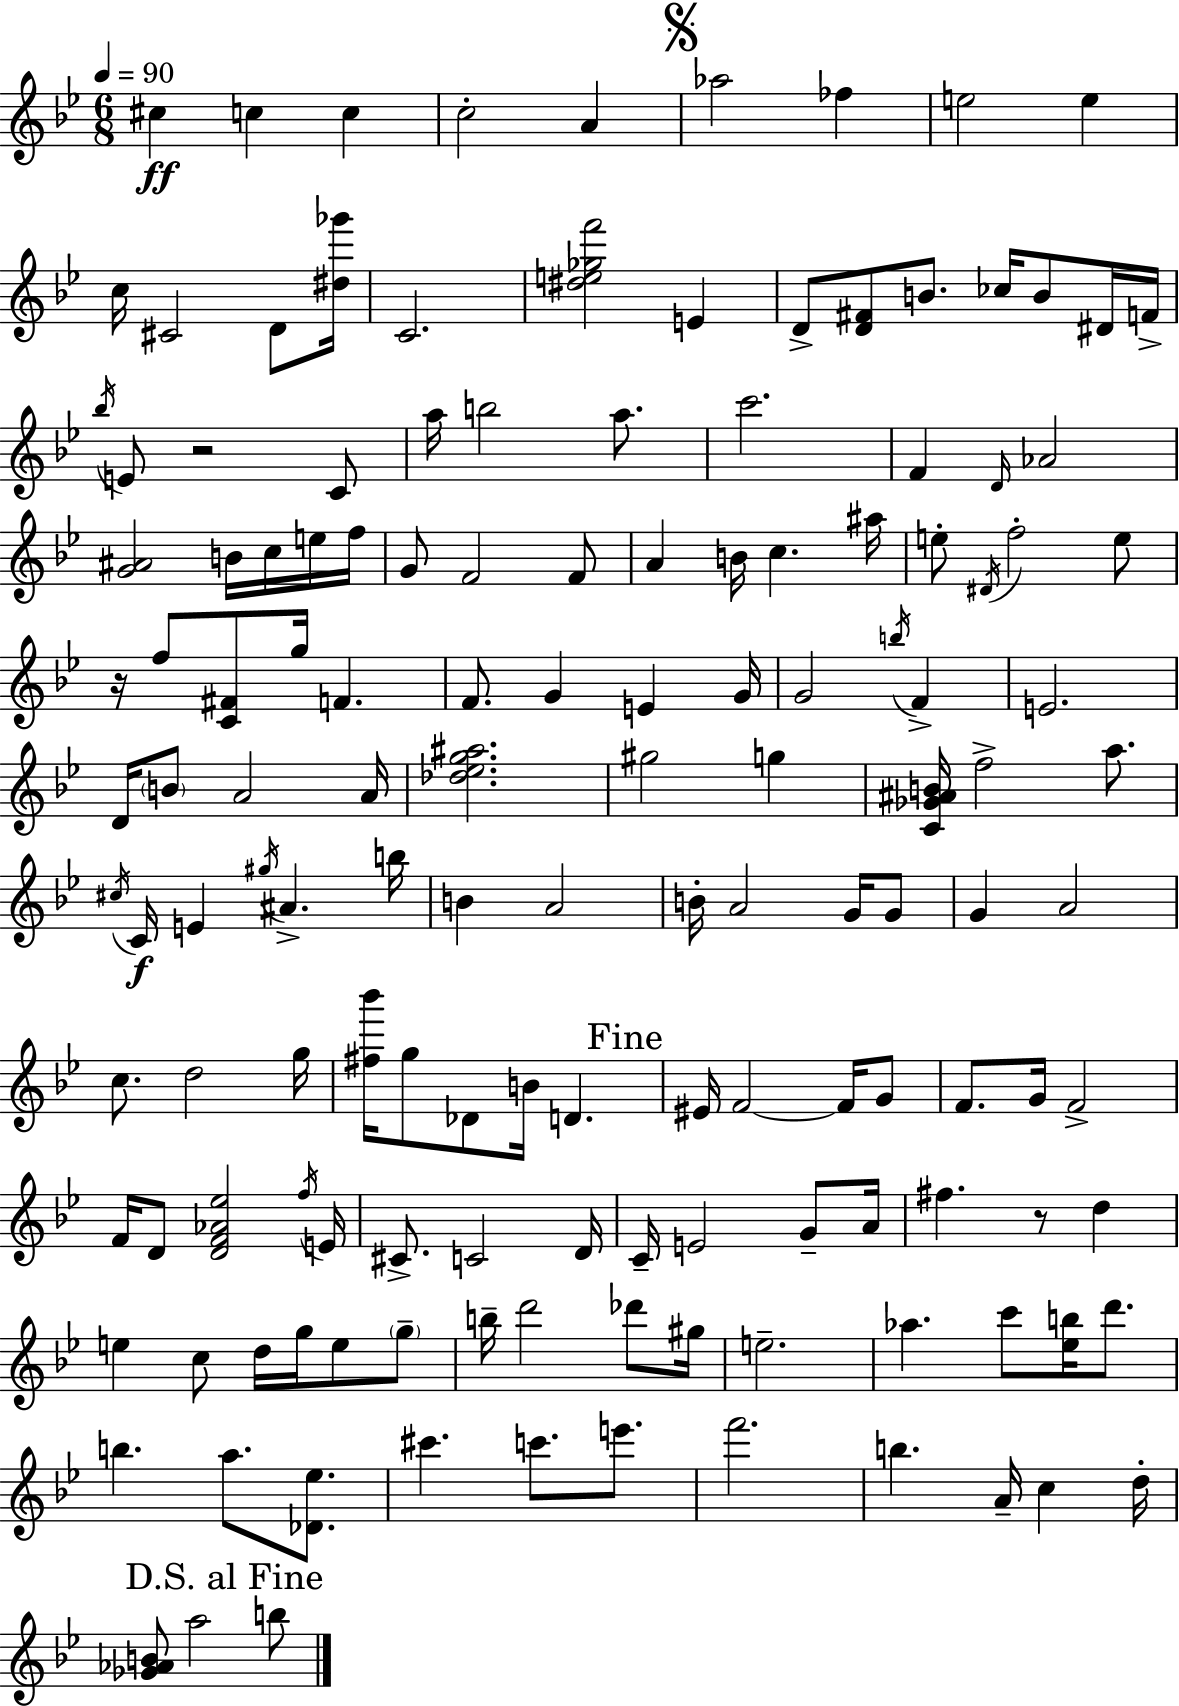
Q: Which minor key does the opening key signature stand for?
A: G minor